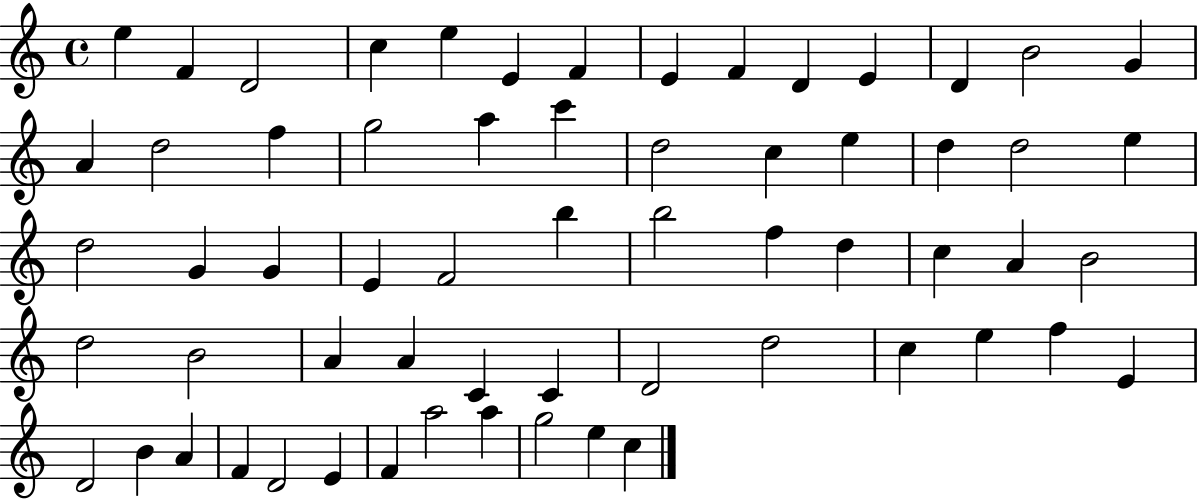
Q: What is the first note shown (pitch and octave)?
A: E5